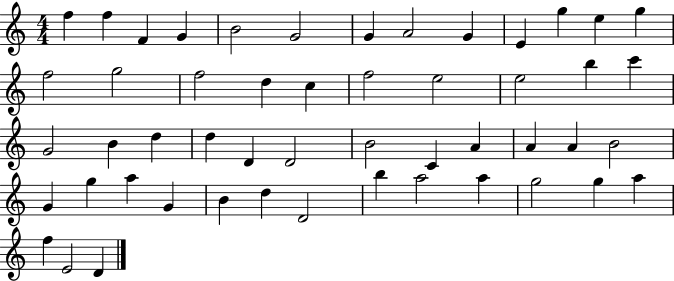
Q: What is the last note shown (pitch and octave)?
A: D4